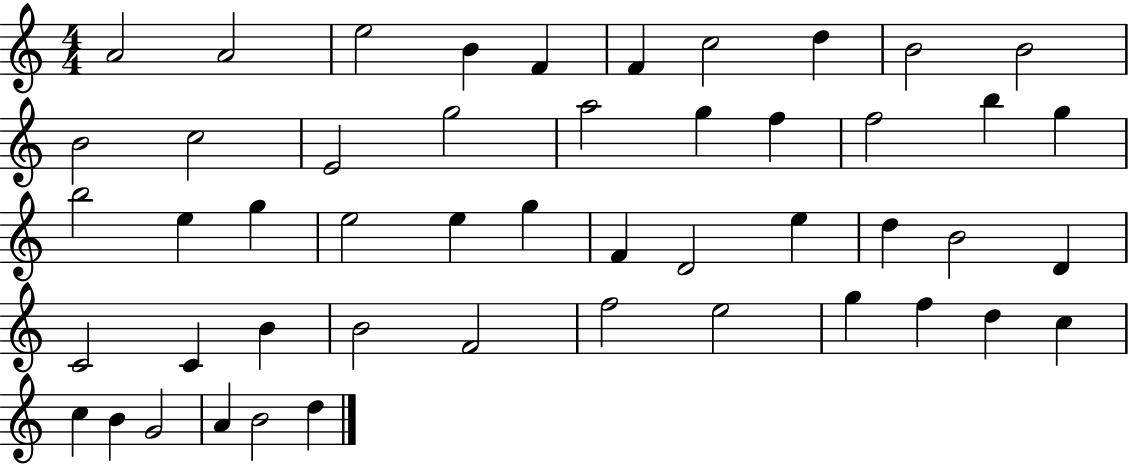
{
  \clef treble
  \numericTimeSignature
  \time 4/4
  \key c \major
  a'2 a'2 | e''2 b'4 f'4 | f'4 c''2 d''4 | b'2 b'2 | \break b'2 c''2 | e'2 g''2 | a''2 g''4 f''4 | f''2 b''4 g''4 | \break b''2 e''4 g''4 | e''2 e''4 g''4 | f'4 d'2 e''4 | d''4 b'2 d'4 | \break c'2 c'4 b'4 | b'2 f'2 | f''2 e''2 | g''4 f''4 d''4 c''4 | \break c''4 b'4 g'2 | a'4 b'2 d''4 | \bar "|."
}